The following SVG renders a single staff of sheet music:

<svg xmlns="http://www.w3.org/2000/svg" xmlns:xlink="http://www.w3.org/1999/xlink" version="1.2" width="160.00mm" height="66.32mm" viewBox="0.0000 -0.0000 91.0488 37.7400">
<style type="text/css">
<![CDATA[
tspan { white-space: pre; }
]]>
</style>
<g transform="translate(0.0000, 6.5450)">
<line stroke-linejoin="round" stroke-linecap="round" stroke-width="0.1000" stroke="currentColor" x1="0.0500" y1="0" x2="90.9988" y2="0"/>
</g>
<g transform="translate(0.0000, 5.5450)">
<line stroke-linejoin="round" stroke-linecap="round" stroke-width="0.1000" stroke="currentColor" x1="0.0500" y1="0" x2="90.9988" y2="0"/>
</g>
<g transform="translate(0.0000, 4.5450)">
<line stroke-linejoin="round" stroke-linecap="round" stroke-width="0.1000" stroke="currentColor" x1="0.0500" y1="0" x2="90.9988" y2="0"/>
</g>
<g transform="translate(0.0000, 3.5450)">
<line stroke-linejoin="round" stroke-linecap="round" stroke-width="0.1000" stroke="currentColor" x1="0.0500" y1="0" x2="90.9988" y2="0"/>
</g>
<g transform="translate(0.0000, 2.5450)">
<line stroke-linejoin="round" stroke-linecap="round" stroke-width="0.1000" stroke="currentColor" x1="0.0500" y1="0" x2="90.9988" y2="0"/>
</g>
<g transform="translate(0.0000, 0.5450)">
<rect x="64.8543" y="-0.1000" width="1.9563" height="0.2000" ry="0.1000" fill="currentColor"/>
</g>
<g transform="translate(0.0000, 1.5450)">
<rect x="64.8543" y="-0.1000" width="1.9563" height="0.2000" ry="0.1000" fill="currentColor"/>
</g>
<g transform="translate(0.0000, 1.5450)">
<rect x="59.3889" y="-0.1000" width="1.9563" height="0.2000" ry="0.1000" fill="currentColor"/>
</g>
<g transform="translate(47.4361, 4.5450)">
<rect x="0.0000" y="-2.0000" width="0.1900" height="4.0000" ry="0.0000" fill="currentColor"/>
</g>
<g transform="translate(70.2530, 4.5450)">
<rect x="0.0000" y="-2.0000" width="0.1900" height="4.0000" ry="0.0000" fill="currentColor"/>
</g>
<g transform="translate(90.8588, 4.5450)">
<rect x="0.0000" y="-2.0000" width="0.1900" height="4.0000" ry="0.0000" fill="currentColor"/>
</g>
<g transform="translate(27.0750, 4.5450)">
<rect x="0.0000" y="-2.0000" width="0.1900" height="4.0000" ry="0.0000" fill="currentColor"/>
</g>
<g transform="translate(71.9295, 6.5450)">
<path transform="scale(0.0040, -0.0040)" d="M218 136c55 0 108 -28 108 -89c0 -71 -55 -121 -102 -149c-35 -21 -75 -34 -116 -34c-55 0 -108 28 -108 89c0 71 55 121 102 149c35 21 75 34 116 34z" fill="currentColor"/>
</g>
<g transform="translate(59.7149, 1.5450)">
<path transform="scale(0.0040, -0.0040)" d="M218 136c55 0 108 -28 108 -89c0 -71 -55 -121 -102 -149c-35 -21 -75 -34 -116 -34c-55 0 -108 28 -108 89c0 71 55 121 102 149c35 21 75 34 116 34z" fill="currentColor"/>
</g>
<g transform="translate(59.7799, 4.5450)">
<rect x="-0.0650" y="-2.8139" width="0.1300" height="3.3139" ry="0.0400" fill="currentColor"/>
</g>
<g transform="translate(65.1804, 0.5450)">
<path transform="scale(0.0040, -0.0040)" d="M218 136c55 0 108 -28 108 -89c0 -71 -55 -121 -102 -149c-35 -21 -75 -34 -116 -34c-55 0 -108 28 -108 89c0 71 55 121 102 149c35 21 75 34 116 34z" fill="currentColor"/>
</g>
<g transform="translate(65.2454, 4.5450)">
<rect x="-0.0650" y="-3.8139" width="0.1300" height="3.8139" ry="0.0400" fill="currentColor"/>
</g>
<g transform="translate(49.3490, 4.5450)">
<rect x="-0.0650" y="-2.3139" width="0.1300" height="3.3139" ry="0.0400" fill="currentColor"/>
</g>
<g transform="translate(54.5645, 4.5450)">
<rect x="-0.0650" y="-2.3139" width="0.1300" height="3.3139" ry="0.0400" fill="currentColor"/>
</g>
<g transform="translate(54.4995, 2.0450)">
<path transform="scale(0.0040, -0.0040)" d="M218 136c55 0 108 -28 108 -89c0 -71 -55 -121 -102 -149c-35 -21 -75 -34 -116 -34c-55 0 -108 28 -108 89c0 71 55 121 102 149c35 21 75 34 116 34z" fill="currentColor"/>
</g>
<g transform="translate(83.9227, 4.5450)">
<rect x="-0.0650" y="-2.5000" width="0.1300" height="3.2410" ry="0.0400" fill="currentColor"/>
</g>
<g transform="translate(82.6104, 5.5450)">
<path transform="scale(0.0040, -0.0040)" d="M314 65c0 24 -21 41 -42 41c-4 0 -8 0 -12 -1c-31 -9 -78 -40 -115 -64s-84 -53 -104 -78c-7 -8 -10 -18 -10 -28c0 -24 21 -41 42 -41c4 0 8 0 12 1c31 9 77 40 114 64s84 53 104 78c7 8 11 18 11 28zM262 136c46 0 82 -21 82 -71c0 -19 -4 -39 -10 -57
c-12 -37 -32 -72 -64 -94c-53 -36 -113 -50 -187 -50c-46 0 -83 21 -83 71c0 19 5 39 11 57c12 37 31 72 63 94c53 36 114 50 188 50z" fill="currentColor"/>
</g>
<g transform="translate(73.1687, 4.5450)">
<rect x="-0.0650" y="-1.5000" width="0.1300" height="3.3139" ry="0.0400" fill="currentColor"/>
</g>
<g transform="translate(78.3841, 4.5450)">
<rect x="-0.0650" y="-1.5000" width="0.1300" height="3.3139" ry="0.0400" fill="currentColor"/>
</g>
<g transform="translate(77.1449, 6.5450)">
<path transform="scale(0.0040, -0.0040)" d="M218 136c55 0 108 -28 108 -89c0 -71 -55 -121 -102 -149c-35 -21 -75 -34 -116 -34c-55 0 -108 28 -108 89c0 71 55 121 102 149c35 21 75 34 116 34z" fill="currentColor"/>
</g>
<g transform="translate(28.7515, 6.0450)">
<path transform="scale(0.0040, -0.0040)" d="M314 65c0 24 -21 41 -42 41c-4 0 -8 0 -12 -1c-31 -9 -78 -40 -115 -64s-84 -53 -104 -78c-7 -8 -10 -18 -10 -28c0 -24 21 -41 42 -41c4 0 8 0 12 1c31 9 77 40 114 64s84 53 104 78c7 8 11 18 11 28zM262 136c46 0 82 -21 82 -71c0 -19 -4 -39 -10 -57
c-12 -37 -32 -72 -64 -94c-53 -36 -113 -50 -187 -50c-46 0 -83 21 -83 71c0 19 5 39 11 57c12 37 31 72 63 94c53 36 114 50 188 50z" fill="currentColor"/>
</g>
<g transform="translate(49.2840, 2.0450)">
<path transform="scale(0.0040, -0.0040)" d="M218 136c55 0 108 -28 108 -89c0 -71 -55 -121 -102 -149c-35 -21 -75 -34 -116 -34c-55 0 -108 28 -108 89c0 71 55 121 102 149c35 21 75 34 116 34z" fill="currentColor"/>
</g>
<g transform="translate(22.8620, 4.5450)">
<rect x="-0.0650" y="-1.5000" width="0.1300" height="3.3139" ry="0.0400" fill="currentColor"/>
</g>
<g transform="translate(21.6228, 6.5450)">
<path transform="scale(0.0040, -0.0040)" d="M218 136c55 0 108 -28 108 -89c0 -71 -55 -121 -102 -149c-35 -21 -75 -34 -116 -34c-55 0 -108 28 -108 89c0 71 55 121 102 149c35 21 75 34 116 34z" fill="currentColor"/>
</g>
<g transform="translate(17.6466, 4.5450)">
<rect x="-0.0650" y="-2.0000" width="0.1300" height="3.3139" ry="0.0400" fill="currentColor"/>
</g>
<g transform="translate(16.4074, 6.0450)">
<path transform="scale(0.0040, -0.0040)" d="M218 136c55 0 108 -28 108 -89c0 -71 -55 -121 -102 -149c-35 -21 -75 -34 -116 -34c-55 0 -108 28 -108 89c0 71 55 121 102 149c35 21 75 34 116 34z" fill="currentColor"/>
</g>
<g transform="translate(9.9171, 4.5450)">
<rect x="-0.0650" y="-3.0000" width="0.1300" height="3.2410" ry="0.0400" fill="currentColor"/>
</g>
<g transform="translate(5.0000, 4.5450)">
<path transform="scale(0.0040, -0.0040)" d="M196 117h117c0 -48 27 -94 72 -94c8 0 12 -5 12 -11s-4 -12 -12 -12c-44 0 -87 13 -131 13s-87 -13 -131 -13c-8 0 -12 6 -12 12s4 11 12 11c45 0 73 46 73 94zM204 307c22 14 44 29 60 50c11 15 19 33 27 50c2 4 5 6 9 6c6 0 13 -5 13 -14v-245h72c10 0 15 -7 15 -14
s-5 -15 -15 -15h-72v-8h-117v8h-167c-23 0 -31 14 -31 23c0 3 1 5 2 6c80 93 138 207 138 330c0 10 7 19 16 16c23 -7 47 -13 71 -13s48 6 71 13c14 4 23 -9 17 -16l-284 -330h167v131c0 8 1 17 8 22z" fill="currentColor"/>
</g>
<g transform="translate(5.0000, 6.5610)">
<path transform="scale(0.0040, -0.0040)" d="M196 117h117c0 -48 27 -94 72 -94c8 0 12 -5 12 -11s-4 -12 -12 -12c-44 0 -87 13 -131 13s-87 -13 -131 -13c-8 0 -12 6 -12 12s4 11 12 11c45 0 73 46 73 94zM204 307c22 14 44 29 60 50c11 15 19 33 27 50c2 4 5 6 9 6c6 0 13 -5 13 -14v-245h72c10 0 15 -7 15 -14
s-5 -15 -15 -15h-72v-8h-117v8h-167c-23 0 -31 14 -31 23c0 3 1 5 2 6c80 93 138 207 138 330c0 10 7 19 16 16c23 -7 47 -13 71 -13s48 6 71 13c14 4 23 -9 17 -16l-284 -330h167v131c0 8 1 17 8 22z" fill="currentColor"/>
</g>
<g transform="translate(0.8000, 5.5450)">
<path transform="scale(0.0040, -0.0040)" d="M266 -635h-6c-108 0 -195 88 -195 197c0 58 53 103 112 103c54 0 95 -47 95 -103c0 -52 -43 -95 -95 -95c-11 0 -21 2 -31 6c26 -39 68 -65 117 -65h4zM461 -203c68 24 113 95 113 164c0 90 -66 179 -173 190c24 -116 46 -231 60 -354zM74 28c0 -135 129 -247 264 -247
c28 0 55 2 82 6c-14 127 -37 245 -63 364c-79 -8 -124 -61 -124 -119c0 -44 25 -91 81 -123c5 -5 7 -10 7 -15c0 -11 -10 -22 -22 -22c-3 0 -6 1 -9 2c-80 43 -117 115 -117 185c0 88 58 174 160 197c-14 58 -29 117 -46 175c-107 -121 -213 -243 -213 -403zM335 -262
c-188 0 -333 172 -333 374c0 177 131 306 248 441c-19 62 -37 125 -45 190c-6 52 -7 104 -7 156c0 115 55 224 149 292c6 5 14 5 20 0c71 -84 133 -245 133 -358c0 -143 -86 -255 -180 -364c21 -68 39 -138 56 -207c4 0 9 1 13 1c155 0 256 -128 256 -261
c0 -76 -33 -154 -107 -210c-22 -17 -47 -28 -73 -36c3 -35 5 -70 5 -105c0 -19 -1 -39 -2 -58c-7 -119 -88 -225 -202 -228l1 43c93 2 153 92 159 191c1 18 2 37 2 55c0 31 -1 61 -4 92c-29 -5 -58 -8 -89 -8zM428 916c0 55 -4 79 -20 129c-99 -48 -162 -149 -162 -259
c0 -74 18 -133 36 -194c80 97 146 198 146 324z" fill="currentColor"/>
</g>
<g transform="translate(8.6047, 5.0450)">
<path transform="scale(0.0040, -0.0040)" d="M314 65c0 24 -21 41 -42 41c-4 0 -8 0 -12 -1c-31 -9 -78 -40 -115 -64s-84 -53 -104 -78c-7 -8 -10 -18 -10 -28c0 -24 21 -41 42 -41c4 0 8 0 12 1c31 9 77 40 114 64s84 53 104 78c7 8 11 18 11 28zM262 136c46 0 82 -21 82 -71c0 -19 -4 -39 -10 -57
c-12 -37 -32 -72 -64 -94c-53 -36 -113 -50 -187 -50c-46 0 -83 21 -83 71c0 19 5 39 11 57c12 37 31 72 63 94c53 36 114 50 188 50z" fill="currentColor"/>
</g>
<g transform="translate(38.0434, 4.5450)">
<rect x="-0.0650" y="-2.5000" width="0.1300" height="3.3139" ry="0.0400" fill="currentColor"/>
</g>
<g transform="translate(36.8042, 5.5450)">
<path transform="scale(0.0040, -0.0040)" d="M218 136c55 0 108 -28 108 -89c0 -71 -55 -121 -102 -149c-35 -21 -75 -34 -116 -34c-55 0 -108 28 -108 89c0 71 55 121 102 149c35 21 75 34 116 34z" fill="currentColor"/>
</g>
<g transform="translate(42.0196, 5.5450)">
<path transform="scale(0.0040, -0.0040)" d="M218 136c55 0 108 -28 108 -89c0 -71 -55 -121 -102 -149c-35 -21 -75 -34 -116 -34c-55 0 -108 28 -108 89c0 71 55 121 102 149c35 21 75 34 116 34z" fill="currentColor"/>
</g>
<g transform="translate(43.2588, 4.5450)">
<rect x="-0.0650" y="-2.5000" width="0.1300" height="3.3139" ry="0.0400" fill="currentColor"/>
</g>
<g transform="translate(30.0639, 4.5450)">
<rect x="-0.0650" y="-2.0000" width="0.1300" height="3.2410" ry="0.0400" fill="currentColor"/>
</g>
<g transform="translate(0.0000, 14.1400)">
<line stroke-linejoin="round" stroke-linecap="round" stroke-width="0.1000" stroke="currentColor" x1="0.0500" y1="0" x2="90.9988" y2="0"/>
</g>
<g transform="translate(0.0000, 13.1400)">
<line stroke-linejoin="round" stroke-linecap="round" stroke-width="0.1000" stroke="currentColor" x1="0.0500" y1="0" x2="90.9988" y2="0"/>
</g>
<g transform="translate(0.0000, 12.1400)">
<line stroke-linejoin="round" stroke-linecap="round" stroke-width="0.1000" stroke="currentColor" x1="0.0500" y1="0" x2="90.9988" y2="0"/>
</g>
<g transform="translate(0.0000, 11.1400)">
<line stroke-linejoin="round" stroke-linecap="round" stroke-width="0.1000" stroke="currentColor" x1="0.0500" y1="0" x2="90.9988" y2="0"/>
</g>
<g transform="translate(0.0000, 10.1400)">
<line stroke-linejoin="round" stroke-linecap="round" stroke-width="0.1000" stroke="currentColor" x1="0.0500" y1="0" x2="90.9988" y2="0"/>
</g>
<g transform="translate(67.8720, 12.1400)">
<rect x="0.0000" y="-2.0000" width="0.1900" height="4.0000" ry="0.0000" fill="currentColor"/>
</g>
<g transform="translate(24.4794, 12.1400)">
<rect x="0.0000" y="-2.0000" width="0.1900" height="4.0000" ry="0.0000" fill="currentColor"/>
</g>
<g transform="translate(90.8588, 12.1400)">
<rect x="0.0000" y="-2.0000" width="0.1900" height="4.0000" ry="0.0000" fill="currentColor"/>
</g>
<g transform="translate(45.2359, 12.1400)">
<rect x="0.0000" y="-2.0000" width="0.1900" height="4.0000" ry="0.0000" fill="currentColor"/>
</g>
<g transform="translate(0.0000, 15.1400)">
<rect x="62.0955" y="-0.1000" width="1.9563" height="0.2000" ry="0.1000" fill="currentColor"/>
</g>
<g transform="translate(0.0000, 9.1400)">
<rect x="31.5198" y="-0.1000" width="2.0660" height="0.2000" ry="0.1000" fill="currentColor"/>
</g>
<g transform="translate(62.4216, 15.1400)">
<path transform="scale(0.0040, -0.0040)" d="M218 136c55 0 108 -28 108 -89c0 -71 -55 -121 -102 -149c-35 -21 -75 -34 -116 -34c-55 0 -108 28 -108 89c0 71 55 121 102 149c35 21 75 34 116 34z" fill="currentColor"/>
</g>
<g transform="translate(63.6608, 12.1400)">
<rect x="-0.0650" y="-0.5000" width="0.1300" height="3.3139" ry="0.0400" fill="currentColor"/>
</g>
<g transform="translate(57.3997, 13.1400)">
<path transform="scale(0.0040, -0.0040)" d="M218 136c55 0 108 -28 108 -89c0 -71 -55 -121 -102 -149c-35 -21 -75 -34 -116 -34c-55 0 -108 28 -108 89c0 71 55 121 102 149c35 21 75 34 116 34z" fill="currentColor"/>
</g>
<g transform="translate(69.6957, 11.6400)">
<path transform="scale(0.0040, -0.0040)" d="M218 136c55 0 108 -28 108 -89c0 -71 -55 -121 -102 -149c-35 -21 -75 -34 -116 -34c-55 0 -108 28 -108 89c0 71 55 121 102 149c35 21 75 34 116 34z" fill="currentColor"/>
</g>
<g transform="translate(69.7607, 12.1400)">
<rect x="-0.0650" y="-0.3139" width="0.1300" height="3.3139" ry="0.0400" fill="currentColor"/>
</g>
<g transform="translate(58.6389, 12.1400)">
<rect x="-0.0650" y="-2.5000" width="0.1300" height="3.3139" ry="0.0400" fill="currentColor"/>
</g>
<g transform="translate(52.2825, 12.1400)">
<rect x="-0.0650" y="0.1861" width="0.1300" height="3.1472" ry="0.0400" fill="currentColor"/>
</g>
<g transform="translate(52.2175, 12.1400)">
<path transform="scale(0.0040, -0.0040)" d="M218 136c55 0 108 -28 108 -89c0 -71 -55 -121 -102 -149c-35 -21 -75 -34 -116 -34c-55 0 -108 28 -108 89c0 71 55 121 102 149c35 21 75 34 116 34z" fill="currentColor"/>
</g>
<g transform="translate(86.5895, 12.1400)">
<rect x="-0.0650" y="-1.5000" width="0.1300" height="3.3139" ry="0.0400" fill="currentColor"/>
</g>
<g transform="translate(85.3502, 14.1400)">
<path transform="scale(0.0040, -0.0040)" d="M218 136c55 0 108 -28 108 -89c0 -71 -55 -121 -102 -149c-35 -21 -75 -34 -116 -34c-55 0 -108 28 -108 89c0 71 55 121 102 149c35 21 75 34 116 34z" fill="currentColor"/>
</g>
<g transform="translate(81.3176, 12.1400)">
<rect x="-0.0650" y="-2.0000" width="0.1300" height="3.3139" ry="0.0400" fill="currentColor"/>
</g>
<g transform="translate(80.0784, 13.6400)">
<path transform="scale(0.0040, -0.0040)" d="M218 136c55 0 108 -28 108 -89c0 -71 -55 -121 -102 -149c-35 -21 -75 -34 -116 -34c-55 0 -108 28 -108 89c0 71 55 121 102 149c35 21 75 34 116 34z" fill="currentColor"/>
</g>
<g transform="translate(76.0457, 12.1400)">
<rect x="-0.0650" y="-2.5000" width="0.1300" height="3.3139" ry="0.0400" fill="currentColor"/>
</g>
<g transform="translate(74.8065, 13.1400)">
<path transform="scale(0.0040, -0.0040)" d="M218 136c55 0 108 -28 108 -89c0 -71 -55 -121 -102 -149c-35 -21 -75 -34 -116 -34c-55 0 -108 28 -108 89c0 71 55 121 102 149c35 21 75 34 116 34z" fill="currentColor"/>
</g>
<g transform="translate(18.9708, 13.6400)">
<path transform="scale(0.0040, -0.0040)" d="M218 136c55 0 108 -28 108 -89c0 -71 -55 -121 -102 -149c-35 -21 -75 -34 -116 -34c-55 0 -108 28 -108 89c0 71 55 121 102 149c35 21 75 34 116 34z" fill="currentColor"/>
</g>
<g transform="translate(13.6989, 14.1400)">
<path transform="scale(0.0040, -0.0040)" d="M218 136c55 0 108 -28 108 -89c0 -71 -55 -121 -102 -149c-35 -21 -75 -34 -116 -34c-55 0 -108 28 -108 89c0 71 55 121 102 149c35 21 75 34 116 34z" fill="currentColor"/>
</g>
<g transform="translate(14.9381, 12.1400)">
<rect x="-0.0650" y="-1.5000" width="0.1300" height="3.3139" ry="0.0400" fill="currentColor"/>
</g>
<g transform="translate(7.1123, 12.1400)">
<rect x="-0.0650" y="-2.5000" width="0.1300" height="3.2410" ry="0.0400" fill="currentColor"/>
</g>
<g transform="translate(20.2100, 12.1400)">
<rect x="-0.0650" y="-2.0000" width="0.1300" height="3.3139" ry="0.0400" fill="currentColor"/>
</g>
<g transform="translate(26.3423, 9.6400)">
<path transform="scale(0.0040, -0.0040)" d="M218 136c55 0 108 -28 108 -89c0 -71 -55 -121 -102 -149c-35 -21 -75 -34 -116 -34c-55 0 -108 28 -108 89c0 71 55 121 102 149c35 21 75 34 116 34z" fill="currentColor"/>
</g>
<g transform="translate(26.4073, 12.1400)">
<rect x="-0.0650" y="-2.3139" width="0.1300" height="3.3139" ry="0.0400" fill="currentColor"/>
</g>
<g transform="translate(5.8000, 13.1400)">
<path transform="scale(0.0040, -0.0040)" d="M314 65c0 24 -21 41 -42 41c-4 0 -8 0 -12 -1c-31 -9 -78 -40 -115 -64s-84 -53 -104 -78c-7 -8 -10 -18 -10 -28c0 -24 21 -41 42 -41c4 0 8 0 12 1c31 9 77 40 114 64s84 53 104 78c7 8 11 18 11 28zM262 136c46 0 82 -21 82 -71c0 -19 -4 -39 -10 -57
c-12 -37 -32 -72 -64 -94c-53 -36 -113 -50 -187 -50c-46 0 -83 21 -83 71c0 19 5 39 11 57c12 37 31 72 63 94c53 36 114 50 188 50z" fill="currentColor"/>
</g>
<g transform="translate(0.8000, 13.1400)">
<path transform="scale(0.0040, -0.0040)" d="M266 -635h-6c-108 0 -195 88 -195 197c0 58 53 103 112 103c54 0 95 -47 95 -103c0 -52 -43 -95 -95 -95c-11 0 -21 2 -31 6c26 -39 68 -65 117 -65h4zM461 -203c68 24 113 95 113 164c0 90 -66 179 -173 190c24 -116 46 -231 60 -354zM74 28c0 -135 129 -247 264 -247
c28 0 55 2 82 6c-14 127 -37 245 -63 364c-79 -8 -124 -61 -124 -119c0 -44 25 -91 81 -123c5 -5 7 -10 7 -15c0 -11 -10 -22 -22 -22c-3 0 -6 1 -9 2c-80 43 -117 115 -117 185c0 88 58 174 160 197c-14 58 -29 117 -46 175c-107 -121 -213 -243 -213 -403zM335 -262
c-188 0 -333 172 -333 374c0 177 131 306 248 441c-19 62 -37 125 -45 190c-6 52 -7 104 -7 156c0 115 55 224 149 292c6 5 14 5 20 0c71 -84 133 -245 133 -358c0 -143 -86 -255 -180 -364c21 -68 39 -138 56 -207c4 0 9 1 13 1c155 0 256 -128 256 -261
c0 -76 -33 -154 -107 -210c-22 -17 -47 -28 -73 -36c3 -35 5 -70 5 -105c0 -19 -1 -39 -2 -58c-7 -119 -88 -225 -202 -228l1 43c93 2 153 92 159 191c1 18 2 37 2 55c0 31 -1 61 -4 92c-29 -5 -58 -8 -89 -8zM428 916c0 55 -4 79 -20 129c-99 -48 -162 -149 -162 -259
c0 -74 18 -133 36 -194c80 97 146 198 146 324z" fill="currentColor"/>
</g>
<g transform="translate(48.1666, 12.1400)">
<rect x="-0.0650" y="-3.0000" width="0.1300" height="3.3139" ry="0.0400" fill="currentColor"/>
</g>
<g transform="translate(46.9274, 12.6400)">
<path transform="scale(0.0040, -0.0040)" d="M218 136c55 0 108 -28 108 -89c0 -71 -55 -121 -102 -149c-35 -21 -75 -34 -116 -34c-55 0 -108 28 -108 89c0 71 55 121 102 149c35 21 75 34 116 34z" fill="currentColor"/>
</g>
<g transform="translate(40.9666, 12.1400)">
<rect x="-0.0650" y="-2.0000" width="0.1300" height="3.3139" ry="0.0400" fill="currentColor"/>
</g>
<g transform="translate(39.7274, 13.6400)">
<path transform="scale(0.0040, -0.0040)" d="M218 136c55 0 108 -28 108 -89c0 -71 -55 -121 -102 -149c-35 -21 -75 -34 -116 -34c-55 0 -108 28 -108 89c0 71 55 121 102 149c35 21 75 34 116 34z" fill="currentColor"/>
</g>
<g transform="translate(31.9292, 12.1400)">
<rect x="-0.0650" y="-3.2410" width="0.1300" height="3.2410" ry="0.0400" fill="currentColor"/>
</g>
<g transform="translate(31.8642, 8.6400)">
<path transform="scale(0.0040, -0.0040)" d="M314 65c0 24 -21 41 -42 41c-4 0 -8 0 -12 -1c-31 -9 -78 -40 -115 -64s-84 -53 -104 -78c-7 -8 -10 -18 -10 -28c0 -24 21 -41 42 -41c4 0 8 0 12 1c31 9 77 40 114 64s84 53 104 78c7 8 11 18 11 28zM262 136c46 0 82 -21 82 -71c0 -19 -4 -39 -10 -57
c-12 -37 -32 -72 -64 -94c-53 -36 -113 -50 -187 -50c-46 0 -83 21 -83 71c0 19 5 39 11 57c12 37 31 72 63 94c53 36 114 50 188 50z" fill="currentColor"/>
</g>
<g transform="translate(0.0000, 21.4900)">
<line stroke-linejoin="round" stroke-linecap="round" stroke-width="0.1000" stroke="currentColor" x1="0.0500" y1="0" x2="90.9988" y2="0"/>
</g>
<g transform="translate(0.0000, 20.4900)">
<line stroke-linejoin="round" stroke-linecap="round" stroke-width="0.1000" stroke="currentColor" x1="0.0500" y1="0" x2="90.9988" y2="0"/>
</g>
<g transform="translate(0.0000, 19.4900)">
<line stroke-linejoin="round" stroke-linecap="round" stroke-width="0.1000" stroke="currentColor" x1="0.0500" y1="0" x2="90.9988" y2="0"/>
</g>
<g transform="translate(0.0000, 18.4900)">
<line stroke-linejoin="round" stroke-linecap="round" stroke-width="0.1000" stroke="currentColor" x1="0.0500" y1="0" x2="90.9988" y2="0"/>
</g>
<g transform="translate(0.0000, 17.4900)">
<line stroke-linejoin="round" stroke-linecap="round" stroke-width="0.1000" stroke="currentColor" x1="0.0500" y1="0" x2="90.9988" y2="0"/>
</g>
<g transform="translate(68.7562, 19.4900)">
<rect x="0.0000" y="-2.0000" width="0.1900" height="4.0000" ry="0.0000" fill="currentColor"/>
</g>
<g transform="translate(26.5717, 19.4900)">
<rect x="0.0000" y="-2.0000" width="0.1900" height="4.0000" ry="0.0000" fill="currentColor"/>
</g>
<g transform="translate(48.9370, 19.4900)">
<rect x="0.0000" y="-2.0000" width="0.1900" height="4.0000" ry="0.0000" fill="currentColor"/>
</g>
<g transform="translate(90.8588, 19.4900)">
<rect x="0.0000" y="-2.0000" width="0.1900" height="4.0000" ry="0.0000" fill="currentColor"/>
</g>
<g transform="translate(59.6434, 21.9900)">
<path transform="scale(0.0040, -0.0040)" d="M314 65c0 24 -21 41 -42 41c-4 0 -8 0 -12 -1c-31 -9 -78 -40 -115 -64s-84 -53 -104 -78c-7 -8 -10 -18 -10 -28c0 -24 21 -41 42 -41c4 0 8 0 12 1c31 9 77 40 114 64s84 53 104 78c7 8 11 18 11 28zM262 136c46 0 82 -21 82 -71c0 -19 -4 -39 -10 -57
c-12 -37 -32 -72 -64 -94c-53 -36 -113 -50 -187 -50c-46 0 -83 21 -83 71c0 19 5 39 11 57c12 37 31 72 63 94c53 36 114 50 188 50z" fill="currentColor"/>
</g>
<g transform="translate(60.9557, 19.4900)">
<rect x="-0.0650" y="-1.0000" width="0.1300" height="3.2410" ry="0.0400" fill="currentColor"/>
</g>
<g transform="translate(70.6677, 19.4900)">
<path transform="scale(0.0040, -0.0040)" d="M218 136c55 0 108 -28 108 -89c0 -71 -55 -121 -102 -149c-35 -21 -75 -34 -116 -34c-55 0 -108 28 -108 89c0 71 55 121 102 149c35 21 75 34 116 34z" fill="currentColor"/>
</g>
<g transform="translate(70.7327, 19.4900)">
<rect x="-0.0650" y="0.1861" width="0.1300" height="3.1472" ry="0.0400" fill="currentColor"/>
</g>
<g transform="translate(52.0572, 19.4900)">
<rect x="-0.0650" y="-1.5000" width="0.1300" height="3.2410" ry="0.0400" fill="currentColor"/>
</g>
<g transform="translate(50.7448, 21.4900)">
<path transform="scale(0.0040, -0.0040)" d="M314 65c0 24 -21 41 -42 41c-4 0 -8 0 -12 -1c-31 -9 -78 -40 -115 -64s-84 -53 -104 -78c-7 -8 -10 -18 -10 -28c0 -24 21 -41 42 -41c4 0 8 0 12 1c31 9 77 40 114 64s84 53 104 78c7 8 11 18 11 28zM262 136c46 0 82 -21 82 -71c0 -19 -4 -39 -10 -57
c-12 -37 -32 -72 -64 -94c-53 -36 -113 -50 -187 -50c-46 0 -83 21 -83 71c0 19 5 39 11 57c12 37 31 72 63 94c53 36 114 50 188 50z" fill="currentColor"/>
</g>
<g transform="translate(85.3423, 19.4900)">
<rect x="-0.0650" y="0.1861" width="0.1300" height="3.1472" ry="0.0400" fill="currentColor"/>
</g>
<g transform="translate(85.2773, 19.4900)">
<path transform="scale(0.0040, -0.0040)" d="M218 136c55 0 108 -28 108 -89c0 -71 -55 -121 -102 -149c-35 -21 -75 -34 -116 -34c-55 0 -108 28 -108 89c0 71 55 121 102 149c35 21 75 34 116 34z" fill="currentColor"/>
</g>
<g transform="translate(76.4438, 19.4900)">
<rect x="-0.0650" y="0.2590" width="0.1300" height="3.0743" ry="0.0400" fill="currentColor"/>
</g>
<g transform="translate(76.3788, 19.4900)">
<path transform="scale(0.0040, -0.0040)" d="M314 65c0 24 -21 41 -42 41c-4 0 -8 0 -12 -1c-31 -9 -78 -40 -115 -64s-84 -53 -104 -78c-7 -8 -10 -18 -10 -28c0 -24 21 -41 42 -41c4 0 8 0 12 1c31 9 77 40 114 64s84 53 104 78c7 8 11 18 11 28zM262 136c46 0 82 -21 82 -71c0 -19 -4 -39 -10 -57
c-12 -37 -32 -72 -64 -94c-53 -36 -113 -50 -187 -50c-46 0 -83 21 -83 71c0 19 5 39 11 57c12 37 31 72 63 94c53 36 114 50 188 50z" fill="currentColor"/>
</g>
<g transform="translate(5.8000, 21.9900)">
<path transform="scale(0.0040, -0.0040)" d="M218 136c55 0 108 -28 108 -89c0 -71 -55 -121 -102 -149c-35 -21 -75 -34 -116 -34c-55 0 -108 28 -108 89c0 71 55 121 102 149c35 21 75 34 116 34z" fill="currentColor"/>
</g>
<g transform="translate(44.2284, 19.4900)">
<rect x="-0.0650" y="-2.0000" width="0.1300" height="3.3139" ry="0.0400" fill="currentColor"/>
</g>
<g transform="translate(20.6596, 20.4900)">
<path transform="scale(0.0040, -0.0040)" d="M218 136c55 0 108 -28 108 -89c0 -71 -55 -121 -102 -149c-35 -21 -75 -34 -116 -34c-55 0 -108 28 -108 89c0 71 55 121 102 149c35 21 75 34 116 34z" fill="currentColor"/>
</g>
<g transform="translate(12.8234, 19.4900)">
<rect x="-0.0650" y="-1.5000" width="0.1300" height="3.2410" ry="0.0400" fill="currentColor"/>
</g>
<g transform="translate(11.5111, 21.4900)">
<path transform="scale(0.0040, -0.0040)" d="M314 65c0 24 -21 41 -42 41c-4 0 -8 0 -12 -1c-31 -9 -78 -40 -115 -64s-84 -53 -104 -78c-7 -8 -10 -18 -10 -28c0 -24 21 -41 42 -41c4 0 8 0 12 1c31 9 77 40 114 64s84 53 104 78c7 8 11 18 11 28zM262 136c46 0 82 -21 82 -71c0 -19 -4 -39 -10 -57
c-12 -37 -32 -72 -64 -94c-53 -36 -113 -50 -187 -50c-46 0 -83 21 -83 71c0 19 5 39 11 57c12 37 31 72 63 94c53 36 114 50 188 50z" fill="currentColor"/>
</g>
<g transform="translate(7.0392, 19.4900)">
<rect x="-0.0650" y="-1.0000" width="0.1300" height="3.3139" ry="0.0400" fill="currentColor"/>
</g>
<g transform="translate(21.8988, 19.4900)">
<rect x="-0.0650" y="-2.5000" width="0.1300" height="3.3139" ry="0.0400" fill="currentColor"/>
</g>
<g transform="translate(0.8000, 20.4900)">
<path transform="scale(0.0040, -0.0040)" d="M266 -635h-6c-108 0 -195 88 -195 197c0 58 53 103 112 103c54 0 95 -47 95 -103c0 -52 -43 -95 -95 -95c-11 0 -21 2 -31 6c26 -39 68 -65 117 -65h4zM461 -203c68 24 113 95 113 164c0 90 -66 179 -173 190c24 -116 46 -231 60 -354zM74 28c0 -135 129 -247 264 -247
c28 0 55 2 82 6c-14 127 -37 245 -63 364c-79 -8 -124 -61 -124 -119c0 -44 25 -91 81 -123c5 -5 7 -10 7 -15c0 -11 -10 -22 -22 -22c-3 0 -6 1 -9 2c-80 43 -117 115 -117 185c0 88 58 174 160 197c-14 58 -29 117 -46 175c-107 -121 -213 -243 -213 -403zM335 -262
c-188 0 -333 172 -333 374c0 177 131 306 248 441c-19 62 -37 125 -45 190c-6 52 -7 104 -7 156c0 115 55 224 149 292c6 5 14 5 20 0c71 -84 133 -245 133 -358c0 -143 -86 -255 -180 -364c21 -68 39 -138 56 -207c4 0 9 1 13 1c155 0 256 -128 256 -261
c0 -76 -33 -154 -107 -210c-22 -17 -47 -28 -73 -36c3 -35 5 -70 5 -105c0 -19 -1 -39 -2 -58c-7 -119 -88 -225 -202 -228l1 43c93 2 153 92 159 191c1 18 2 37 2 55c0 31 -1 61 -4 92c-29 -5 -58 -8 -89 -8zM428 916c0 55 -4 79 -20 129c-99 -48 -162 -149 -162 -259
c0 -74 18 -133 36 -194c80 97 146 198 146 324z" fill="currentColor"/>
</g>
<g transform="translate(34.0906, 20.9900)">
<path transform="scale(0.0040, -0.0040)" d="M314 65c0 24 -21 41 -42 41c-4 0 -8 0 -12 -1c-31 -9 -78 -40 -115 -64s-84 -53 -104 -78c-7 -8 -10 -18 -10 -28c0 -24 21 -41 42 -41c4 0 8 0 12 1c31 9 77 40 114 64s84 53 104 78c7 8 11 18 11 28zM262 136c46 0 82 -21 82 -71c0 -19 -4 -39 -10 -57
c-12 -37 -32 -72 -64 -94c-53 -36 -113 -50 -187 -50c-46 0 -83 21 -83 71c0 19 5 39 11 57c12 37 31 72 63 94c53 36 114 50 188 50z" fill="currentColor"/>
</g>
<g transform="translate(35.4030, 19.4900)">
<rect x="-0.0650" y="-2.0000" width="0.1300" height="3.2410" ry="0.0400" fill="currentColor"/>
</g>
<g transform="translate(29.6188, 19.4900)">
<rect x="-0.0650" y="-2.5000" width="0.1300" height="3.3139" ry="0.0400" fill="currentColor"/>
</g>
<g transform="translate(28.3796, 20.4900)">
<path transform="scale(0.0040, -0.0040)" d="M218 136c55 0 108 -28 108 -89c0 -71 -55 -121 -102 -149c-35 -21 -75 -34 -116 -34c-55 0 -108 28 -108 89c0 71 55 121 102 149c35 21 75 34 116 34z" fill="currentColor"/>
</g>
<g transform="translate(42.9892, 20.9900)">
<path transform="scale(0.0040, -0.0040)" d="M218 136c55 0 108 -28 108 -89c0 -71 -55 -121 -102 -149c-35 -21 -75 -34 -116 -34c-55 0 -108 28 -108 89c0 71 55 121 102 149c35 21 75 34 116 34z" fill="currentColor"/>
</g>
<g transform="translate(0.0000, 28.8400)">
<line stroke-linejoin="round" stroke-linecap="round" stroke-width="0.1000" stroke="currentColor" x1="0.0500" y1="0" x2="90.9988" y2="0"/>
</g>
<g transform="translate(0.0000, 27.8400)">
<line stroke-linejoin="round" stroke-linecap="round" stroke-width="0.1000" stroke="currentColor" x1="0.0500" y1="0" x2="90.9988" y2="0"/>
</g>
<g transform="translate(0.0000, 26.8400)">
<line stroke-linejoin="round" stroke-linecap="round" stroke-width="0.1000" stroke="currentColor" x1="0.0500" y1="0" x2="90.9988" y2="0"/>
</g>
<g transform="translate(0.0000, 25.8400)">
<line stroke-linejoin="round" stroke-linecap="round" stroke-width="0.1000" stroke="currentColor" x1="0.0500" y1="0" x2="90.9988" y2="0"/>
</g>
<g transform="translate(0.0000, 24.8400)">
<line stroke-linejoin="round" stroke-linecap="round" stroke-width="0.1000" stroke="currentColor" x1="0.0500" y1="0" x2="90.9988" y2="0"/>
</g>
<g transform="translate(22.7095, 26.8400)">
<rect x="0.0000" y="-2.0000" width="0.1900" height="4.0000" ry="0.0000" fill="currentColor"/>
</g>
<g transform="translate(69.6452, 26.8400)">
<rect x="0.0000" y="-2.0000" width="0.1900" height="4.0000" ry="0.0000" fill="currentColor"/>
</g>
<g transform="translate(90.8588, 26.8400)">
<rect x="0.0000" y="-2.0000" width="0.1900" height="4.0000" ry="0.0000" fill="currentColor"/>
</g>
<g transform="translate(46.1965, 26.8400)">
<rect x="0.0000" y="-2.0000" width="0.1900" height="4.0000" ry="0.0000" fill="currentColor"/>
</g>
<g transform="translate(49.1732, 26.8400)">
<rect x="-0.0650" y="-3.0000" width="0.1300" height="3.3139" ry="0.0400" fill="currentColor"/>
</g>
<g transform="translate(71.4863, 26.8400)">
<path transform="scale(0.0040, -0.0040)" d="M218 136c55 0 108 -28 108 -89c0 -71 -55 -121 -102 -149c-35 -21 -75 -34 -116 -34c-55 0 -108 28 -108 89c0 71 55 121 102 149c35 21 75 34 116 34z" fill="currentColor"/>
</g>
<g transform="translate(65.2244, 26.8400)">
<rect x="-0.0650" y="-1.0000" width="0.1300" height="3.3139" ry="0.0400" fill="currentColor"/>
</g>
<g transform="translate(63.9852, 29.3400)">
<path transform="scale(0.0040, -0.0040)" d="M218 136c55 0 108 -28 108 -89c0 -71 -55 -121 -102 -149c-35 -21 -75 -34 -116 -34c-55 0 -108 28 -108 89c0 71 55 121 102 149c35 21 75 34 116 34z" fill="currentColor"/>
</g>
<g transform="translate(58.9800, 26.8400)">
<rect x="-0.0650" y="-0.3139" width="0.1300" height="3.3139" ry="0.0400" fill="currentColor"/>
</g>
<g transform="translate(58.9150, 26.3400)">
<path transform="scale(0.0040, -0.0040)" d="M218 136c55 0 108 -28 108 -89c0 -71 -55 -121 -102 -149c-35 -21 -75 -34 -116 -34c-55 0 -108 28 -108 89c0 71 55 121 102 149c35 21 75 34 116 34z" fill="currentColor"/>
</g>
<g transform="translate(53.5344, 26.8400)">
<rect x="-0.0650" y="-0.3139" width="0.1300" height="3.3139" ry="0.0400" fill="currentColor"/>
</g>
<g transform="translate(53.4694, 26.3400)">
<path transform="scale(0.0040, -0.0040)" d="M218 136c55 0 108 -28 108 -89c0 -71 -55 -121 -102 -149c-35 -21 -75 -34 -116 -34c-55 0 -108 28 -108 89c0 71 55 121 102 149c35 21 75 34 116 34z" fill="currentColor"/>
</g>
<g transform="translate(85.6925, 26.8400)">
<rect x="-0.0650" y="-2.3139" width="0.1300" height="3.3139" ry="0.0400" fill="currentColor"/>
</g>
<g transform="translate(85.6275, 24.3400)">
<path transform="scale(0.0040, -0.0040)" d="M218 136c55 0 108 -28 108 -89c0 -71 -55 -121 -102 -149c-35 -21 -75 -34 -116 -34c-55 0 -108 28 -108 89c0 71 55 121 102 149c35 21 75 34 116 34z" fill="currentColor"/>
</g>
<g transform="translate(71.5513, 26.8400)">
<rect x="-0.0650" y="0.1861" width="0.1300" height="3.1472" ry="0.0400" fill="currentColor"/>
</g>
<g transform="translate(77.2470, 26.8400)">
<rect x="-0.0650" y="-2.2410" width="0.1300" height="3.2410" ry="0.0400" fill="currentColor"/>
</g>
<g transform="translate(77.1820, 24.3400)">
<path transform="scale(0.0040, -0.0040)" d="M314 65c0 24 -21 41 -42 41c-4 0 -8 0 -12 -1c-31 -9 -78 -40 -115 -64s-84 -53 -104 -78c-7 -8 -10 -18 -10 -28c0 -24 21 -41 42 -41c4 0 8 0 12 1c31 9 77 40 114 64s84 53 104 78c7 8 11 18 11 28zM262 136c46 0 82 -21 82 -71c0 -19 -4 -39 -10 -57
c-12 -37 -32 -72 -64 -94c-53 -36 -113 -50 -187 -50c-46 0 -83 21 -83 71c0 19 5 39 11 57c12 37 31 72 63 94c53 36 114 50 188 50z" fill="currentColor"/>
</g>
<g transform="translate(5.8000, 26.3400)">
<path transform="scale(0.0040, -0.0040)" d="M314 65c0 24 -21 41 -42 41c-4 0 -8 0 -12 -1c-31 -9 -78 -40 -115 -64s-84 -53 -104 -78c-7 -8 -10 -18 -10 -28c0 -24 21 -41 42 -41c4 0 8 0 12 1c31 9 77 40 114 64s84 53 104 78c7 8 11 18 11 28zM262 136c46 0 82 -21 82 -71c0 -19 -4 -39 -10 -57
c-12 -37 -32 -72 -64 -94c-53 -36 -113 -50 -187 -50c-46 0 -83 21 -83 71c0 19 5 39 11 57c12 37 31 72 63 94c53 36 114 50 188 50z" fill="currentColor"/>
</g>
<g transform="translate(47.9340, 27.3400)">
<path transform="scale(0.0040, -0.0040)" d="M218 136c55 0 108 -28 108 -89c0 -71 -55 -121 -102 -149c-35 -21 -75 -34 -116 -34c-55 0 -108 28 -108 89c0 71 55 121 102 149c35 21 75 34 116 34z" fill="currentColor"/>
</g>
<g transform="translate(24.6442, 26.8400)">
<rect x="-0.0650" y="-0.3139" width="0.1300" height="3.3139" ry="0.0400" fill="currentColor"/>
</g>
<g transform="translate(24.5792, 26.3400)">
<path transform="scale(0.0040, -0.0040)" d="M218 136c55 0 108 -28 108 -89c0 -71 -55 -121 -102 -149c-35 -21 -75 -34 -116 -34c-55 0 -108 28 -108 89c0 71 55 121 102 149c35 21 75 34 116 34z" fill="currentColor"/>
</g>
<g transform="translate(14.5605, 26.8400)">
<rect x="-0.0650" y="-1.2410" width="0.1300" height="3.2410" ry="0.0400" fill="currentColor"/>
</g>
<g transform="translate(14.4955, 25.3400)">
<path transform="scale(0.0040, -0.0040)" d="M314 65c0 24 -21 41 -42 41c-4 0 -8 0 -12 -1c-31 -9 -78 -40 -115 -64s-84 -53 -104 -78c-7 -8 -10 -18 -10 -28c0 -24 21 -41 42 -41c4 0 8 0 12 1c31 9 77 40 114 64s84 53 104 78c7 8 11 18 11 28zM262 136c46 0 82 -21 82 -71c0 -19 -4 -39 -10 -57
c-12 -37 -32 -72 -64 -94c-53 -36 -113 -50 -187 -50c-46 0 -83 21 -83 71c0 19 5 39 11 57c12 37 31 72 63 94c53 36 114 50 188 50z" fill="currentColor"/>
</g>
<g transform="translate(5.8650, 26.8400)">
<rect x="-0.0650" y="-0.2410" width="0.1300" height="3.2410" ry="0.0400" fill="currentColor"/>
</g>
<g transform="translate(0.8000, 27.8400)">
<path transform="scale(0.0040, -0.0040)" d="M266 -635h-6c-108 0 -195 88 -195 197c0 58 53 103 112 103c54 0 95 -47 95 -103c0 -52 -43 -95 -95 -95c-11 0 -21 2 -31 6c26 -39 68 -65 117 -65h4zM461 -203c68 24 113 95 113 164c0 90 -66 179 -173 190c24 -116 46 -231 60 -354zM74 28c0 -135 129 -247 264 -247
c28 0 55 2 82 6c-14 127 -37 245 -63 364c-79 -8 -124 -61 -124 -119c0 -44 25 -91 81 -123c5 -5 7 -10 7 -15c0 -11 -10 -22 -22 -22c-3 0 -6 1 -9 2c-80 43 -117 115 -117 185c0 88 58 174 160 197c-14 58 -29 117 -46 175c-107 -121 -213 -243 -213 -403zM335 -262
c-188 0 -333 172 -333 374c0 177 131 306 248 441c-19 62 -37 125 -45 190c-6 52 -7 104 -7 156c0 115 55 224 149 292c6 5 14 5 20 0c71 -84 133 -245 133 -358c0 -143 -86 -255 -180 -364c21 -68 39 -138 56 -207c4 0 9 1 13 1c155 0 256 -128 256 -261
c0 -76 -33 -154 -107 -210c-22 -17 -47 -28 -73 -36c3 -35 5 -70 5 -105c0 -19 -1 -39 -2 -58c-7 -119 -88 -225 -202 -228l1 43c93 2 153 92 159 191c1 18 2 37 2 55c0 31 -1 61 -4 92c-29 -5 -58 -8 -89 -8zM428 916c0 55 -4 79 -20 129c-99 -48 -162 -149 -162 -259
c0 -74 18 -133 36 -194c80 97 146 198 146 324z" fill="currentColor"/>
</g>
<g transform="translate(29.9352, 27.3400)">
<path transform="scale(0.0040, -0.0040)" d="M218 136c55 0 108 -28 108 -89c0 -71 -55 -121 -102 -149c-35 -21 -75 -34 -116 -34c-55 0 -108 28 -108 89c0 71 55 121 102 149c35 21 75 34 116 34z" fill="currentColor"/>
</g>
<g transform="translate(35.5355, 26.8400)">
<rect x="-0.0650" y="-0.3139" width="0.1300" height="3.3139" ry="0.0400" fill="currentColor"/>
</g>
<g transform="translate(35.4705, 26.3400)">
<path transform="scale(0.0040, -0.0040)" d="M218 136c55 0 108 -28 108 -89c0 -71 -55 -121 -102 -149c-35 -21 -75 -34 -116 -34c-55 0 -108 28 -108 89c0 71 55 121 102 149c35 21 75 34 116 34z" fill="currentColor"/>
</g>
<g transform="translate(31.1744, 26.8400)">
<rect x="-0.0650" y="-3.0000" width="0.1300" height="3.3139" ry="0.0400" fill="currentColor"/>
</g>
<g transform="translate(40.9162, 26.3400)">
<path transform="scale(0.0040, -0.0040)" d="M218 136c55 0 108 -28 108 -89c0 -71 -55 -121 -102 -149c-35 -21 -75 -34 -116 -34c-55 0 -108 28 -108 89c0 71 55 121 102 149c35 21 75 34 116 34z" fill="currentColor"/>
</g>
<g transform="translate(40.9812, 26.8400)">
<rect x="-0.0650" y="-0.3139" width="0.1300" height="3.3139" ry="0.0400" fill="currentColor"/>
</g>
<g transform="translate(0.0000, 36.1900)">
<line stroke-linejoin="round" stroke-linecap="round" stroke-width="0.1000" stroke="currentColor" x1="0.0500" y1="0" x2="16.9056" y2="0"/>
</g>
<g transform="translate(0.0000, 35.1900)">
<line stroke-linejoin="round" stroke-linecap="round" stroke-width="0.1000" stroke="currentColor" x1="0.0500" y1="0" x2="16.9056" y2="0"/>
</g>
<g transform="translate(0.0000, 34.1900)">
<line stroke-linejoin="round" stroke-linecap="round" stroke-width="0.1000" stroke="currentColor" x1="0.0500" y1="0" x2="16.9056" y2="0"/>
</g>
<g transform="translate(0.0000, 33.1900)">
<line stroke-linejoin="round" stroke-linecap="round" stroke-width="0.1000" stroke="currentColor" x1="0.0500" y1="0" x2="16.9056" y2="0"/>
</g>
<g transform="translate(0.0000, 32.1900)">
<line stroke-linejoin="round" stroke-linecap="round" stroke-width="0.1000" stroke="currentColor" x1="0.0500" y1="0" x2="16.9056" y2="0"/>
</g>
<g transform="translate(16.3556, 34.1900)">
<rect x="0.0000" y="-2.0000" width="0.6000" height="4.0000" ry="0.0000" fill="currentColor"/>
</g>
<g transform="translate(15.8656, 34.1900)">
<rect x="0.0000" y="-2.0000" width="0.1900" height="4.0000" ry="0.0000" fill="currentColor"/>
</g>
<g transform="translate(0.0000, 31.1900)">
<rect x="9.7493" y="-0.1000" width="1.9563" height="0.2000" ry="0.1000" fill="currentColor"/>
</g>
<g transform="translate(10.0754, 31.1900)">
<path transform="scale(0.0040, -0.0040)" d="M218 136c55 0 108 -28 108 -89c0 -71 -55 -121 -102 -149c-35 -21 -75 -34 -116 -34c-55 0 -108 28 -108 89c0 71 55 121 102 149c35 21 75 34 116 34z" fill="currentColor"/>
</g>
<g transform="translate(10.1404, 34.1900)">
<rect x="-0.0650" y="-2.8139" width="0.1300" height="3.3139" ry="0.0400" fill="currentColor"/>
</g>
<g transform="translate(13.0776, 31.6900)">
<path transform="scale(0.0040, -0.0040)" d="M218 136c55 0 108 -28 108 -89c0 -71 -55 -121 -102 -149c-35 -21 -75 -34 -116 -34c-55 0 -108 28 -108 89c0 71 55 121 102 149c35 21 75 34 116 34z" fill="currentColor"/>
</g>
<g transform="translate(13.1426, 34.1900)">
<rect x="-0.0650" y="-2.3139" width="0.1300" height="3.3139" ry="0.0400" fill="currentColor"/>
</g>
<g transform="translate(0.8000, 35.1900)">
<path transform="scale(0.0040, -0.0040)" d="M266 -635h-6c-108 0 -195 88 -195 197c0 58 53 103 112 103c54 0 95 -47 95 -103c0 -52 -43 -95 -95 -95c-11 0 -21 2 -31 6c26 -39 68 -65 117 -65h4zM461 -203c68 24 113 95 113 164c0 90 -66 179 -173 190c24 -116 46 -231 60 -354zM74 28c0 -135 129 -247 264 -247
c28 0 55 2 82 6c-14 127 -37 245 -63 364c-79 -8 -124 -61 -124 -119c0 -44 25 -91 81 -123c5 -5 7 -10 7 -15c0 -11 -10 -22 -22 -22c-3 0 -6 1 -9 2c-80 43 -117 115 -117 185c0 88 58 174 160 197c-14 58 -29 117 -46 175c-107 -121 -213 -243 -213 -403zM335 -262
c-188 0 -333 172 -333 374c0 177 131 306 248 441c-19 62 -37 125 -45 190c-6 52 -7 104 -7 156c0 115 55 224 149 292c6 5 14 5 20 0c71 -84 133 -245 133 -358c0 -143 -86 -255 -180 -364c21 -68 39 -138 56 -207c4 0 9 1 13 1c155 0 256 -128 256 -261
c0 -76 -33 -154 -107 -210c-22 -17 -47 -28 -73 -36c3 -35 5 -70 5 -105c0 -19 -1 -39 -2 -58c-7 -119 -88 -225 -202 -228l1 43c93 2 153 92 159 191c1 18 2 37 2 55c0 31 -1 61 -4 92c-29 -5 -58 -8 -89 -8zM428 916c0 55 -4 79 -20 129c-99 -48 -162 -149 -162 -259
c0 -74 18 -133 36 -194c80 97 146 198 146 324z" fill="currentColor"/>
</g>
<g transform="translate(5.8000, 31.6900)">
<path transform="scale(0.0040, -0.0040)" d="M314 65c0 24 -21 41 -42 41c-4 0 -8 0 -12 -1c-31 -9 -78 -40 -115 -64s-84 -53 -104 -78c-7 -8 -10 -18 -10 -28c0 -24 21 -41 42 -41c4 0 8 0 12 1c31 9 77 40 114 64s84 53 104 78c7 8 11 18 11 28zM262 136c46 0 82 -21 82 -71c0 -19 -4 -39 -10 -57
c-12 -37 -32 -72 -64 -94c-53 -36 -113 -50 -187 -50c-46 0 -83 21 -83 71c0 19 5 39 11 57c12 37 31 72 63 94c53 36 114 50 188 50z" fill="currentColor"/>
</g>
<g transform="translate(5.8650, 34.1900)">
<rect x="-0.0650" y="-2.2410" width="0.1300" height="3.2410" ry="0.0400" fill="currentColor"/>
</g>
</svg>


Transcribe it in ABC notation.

X:1
T:
M:4/4
L:1/8
K:C
A4 F2 E2 | F4 G2 G2 | g2 g2 a2 c'2 | E2 E2 G4 |
G4 E2 F2 | g2 b4 F2 | A2 B2 G2 C2 | c2 G2 F2 E2 |
D2 E4 G2 | G2 F4 F2 | E4 D4 | B2 B4 B2 |
c4 e4 | c2 A2 c2 c2 | A2 c2 c2 D2 | B2 g4 g2 |
g4 a2 g2 |]